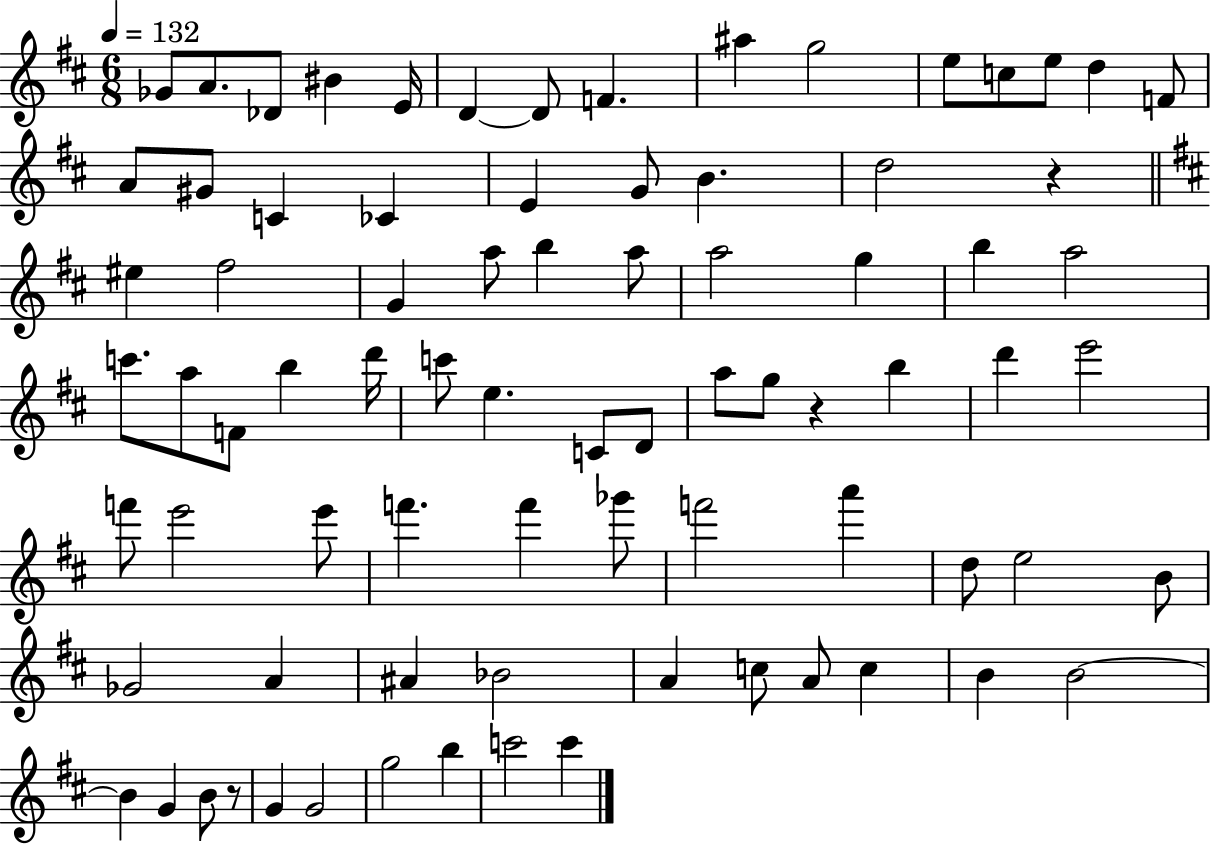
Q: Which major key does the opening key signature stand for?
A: D major